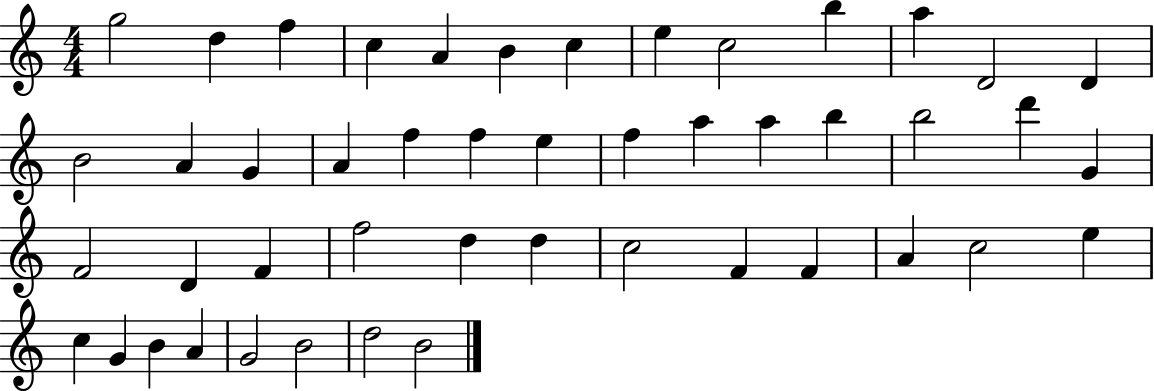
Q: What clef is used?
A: treble